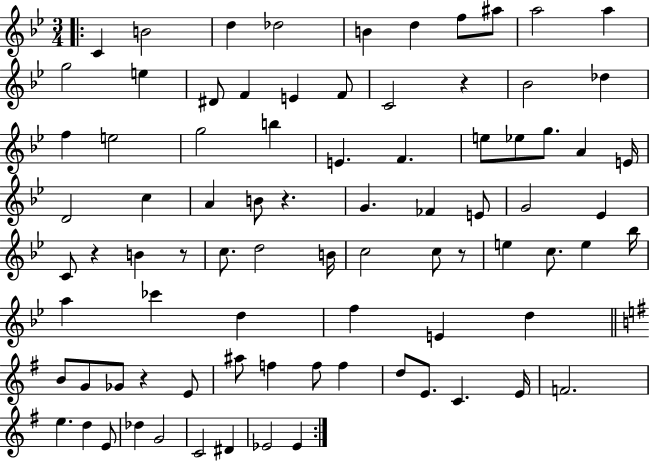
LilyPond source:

{
  \clef treble
  \numericTimeSignature
  \time 3/4
  \key bes \major
  \repeat volta 2 { \bar ".|:" c'4 b'2 | d''4 des''2 | b'4 d''4 f''8 ais''8 | a''2 a''4 | \break g''2 e''4 | dis'8 f'4 e'4 f'8 | c'2 r4 | bes'2 des''4 | \break f''4 e''2 | g''2 b''4 | e'4. f'4. | e''8 ees''8 g''8. a'4 e'16 | \break d'2 c''4 | a'4 b'8 r4. | g'4. fes'4 e'8 | g'2 ees'4 | \break c'8 r4 b'4 r8 | c''8. d''2 b'16 | c''2 c''8 r8 | e''4 c''8. e''4 bes''16 | \break a''4 ces'''4 d''4 | f''4 e'4 d''4 | \bar "||" \break \key g \major b'8 g'8 ges'8 r4 e'8 | ais''8 f''4 f''8 f''4 | d''8 e'8. c'4. e'16 | f'2. | \break e''4. d''4 e'8 | des''4 g'2 | c'2 dis'4 | ees'2 ees'4 | \break }
}